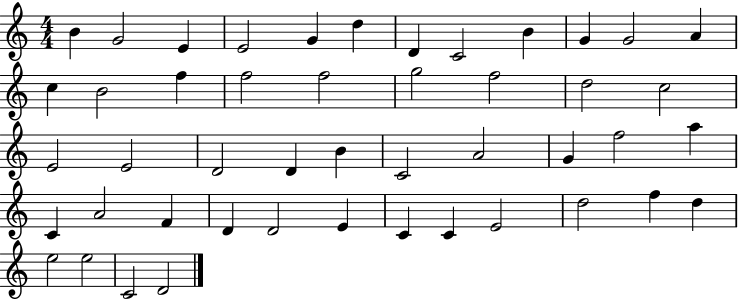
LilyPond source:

{
  \clef treble
  \numericTimeSignature
  \time 4/4
  \key c \major
  b'4 g'2 e'4 | e'2 g'4 d''4 | d'4 c'2 b'4 | g'4 g'2 a'4 | \break c''4 b'2 f''4 | f''2 f''2 | g''2 f''2 | d''2 c''2 | \break e'2 e'2 | d'2 d'4 b'4 | c'2 a'2 | g'4 f''2 a''4 | \break c'4 a'2 f'4 | d'4 d'2 e'4 | c'4 c'4 e'2 | d''2 f''4 d''4 | \break e''2 e''2 | c'2 d'2 | \bar "|."
}